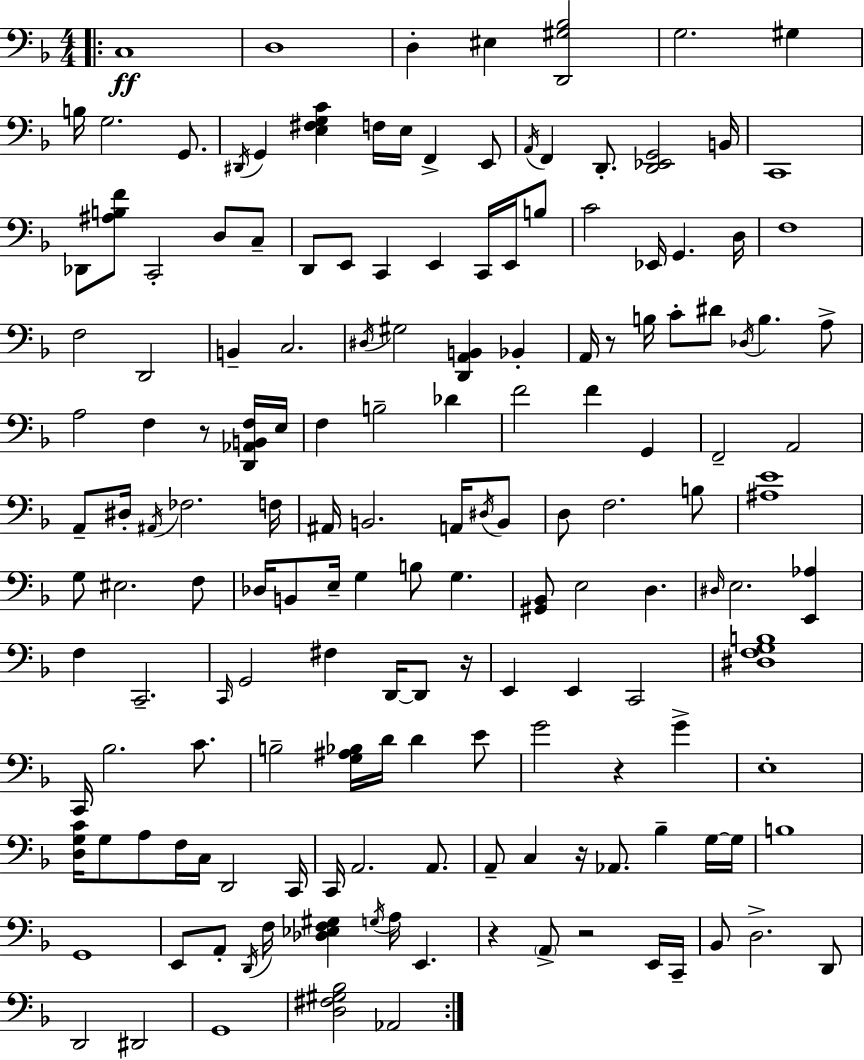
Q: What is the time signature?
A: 4/4